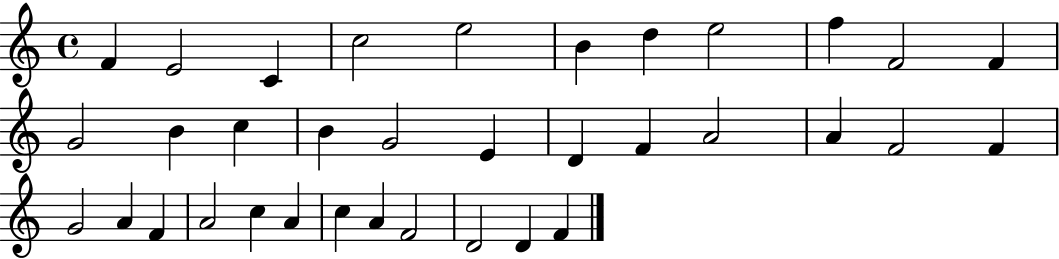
F4/q E4/h C4/q C5/h E5/h B4/q D5/q E5/h F5/q F4/h F4/q G4/h B4/q C5/q B4/q G4/h E4/q D4/q F4/q A4/h A4/q F4/h F4/q G4/h A4/q F4/q A4/h C5/q A4/q C5/q A4/q F4/h D4/h D4/q F4/q